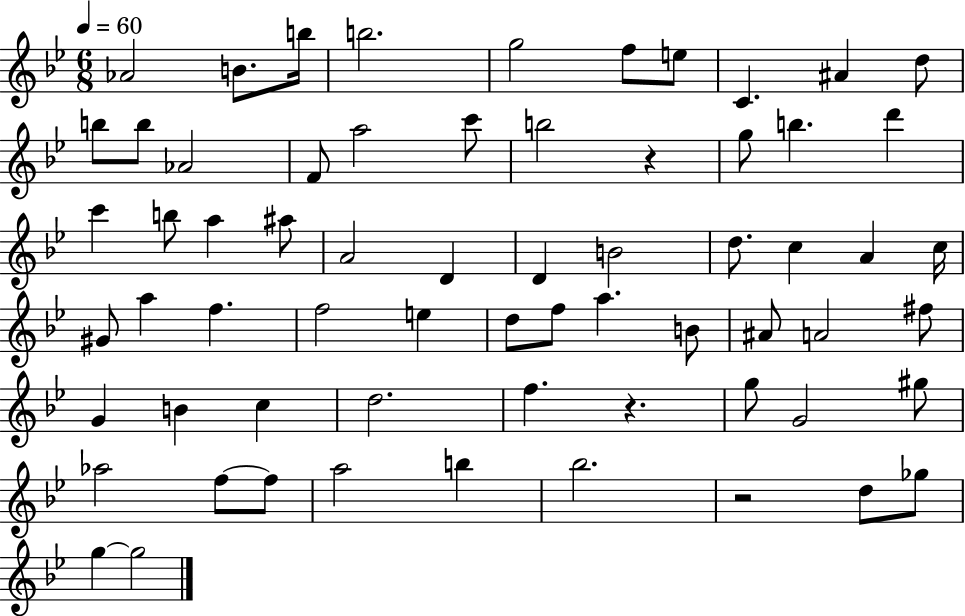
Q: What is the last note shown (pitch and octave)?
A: G5